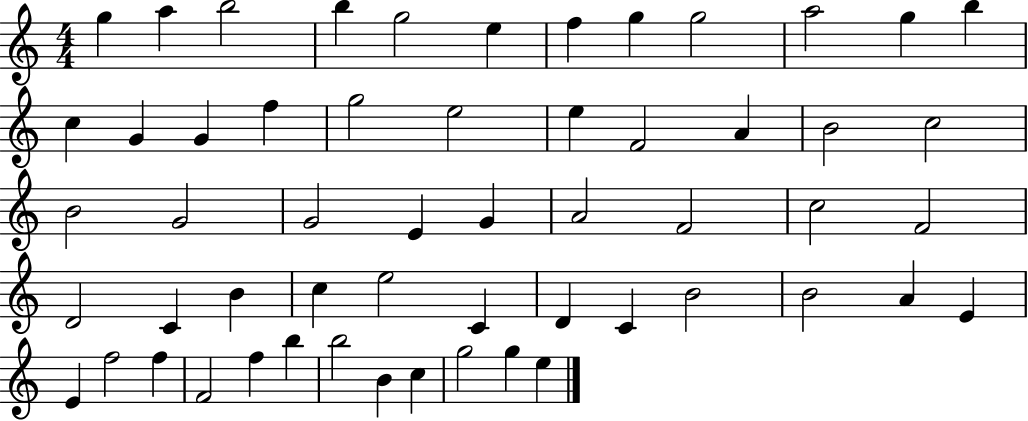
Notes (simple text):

G5/q A5/q B5/h B5/q G5/h E5/q F5/q G5/q G5/h A5/h G5/q B5/q C5/q G4/q G4/q F5/q G5/h E5/h E5/q F4/h A4/q B4/h C5/h B4/h G4/h G4/h E4/q G4/q A4/h F4/h C5/h F4/h D4/h C4/q B4/q C5/q E5/h C4/q D4/q C4/q B4/h B4/h A4/q E4/q E4/q F5/h F5/q F4/h F5/q B5/q B5/h B4/q C5/q G5/h G5/q E5/q